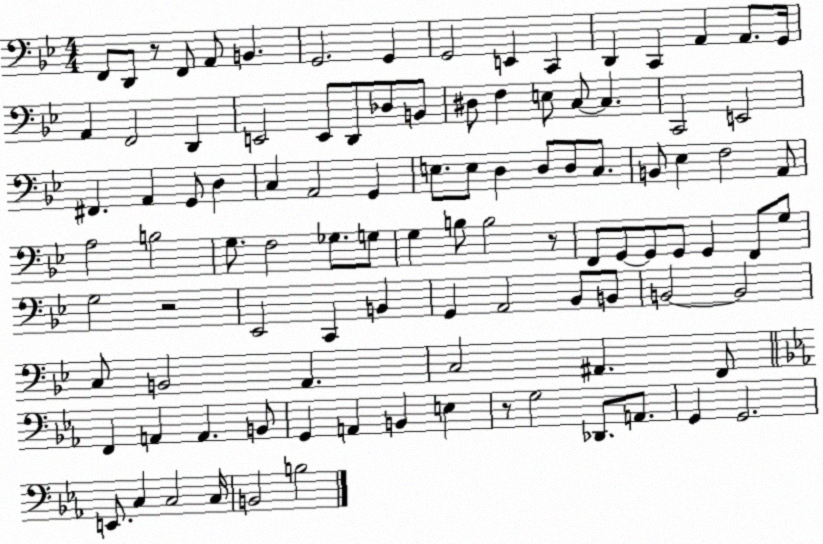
X:1
T:
M:4/4
L:1/8
K:Bb clef=bass
F,, D,, z F,, A,, =B,,3 | G,,6 G,,2 | G,,4 =E,,2 C,,2 | D,,2 C,,2 A,,2 A,,3/2 G,,/2 |
A,,2 F,,4 D,,2 | =E,,4 =E,, D,, _D, =B,, | ^D, F,2 =E, C,- C,3 | C,,4 =E,,4 |
^F,,3 A,,2 G,, D,2 | C,2 A,,4 G,,2 | =E,3/2 =E, D,2 D, D, C,3/2 | =B,, E,2 F,4 A,, |
A,4 =B,4 | G,3/2 F,4 _G,3/2 =G, | G,2 =B, =B,4 z | F,, G,,- G,, G,, G,,2 F,, G, |
G,4 z4 | E,,4 C,,2 =B,,2 | G,,2 A,,4 B,, =B,, | =B,,4- =B,,4 |
C, =B,,4 A,,3 | C,4 ^A,,3 F,, ||
K:Cm clef=bass
F,,2 =A,,2 =A,,3 =B,, | G,,2 =A,,2 =B,,2 =E,2 | z G,4 _D,,3/2 =A,,3/2 | G,,2 G,,6 |
=E,,3/2 C,2 C,4 C,/2 | =B,,4 =B,4 |]